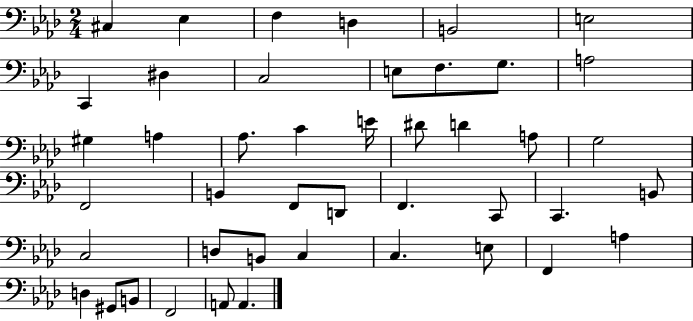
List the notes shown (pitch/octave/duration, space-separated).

C#3/q Eb3/q F3/q D3/q B2/h E3/h C2/q D#3/q C3/h E3/e F3/e. G3/e. A3/h G#3/q A3/q Ab3/e. C4/q E4/s D#4/e D4/q A3/e G3/h F2/h B2/q F2/e D2/e F2/q. C2/e C2/q. B2/e C3/h D3/e B2/e C3/q C3/q. E3/e F2/q A3/q D3/q G#2/e B2/e F2/h A2/e A2/q.